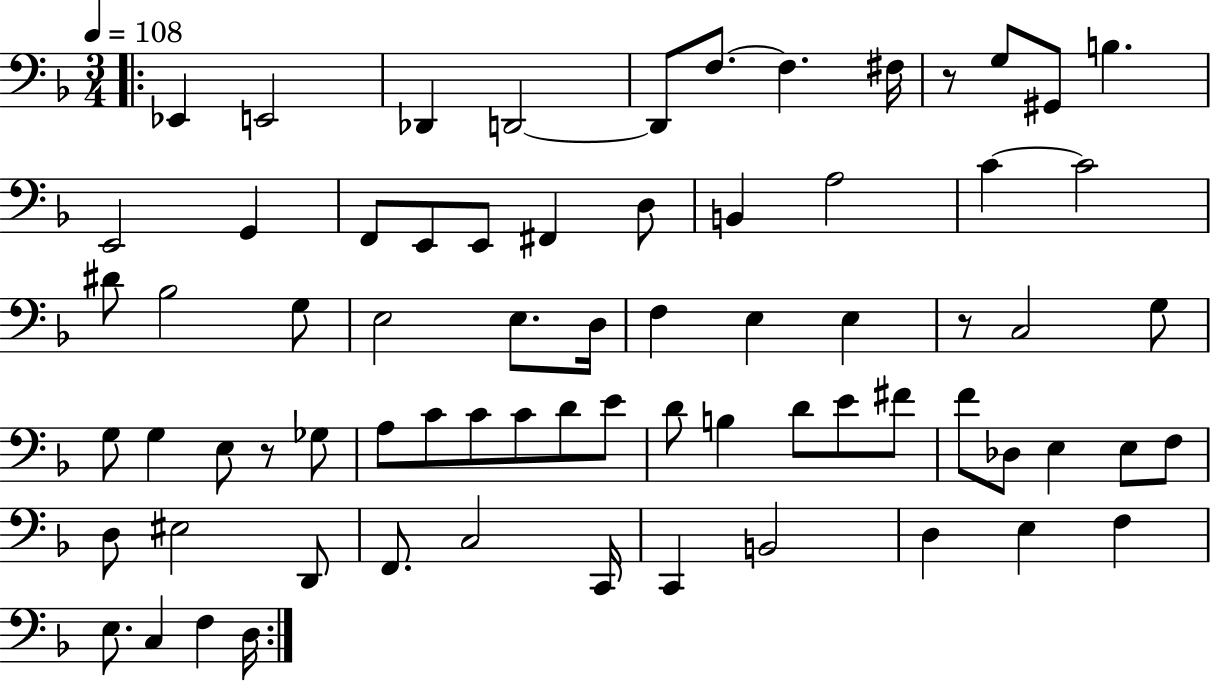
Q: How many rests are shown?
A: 3